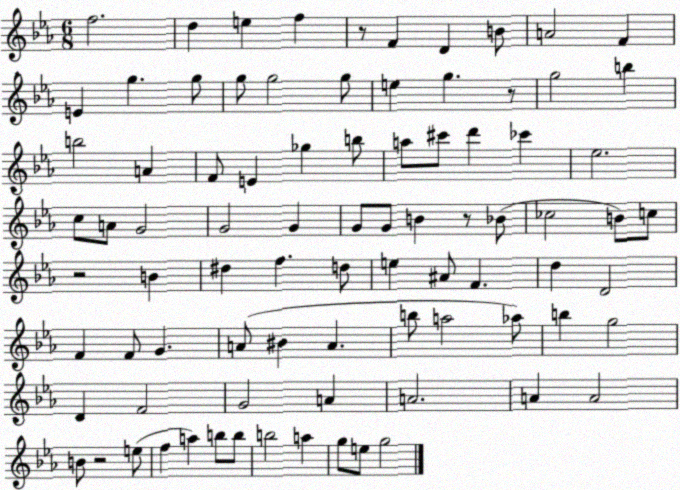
X:1
T:
M:6/8
L:1/8
K:Eb
f6 | d2 =e2 f2 | z F2 D2 =B | =A4 F2 |
=E2 g3 g | g g4 g | =e2 g3 z | g4 =b2 |
=b4 =A2 | F =E2 _g2 =b | =a ^c' d'2 _c'2 | e6 |
c =A G4 | G4 G2 | G G =B2 z (_B | _c4 =B) =c |
z4 =B2 | ^d2 f3 =d | =e2 ^A F3 | d2 D4 |
F2 F G3 | (=A ^B2 =A3 | =b =a4 _a) | =b2 g4 |
D2 F4 | G4 =A2 | =A6 | =A2 =A4 |
=B z4 (=e | f2 =a2) =b =b | =b4 =a2 | g =e g4 |]